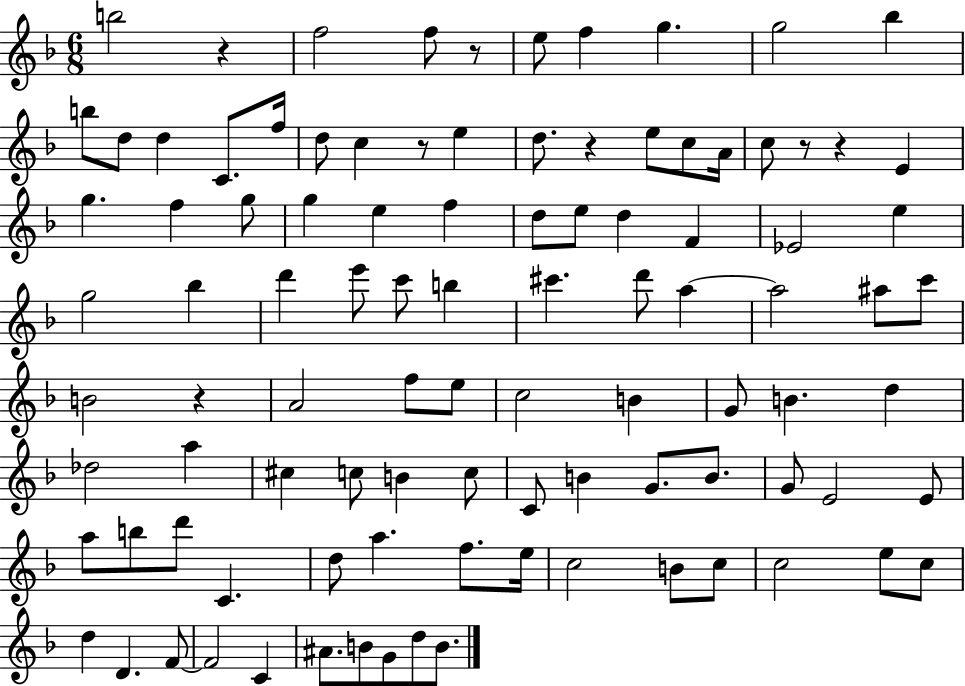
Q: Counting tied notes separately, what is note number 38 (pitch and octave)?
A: E6